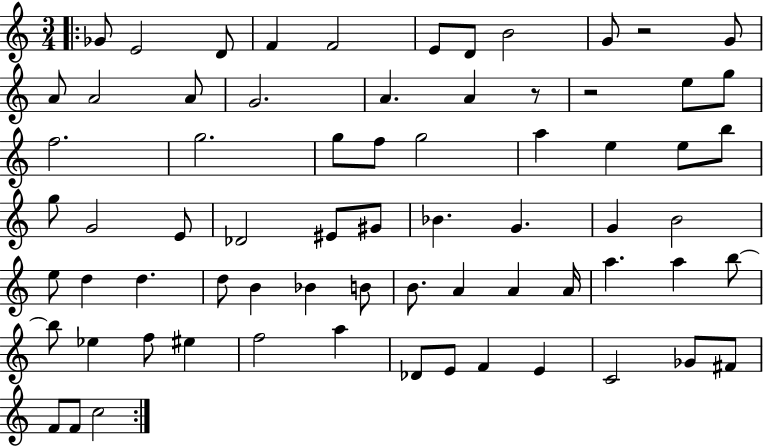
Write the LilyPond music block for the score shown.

{
  \clef treble
  \numericTimeSignature
  \time 3/4
  \key c \major
  \repeat volta 2 { \bar ".|:" ges'8 e'2 d'8 | f'4 f'2 | e'8 d'8 b'2 | g'8 r2 g'8 | \break a'8 a'2 a'8 | g'2. | a'4. a'4 r8 | r2 e''8 g''8 | \break f''2. | g''2. | g''8 f''8 g''2 | a''4 e''4 e''8 b''8 | \break g''8 g'2 e'8 | des'2 eis'8 gis'8 | bes'4. g'4. | g'4 b'2 | \break e''8 d''4 d''4. | d''8 b'4 bes'4 b'8 | b'8. a'4 a'4 a'16 | a''4. a''4 b''8~ | \break b''8 ees''4 f''8 eis''4 | f''2 a''4 | des'8 e'8 f'4 e'4 | c'2 ges'8 fis'8 | \break f'8 f'8 c''2 | }
}